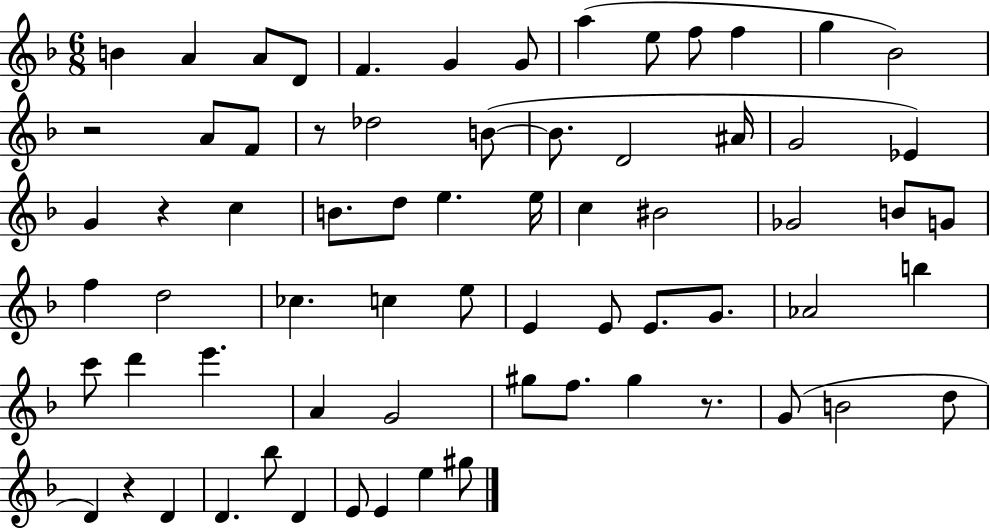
X:1
T:
M:6/8
L:1/8
K:F
=B2 A2 A D | F3 G2 G | (a2 e f f2 | g2 B4) |
z4 A F | z _d4 (=B- | =B3/2 D4 ^A/2 | G4 _E2) |
G2 z2 c2 | =B3/2 d e3 e/2 | c2 ^B4 | _G4 =B =G |
f2 d4 | _c3 =c2 e | E2 E E3/2 G3/2 | _A4 =b2 |
c' d'2 e'3 | A2 G4 | ^g f3/2 ^g2 z3/2 | (G =B4 d |
D2) z2 D2 | D3 b D2 | E E2 e2 ^g |]